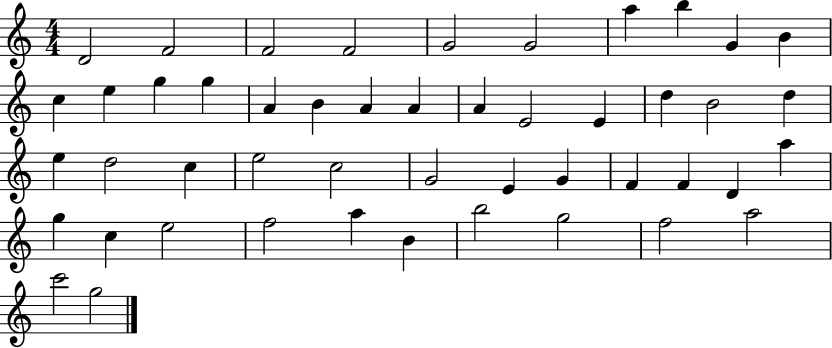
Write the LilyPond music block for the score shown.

{
  \clef treble
  \numericTimeSignature
  \time 4/4
  \key c \major
  d'2 f'2 | f'2 f'2 | g'2 g'2 | a''4 b''4 g'4 b'4 | \break c''4 e''4 g''4 g''4 | a'4 b'4 a'4 a'4 | a'4 e'2 e'4 | d''4 b'2 d''4 | \break e''4 d''2 c''4 | e''2 c''2 | g'2 e'4 g'4 | f'4 f'4 d'4 a''4 | \break g''4 c''4 e''2 | f''2 a''4 b'4 | b''2 g''2 | f''2 a''2 | \break c'''2 g''2 | \bar "|."
}